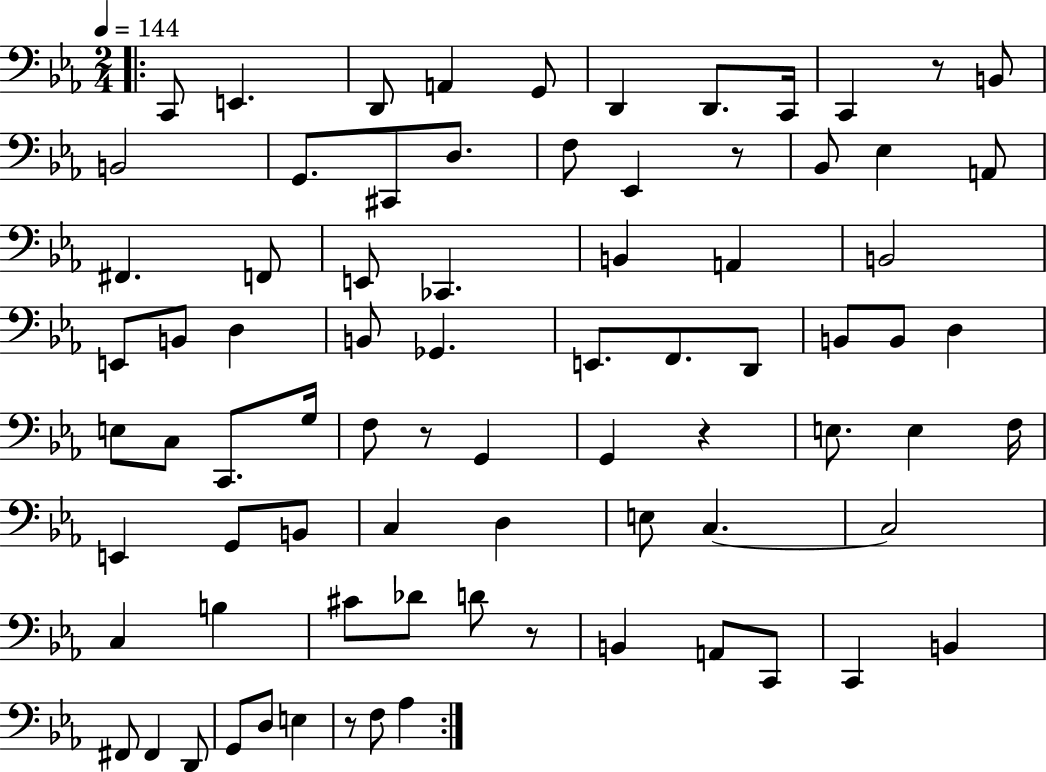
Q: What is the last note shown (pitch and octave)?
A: Ab3